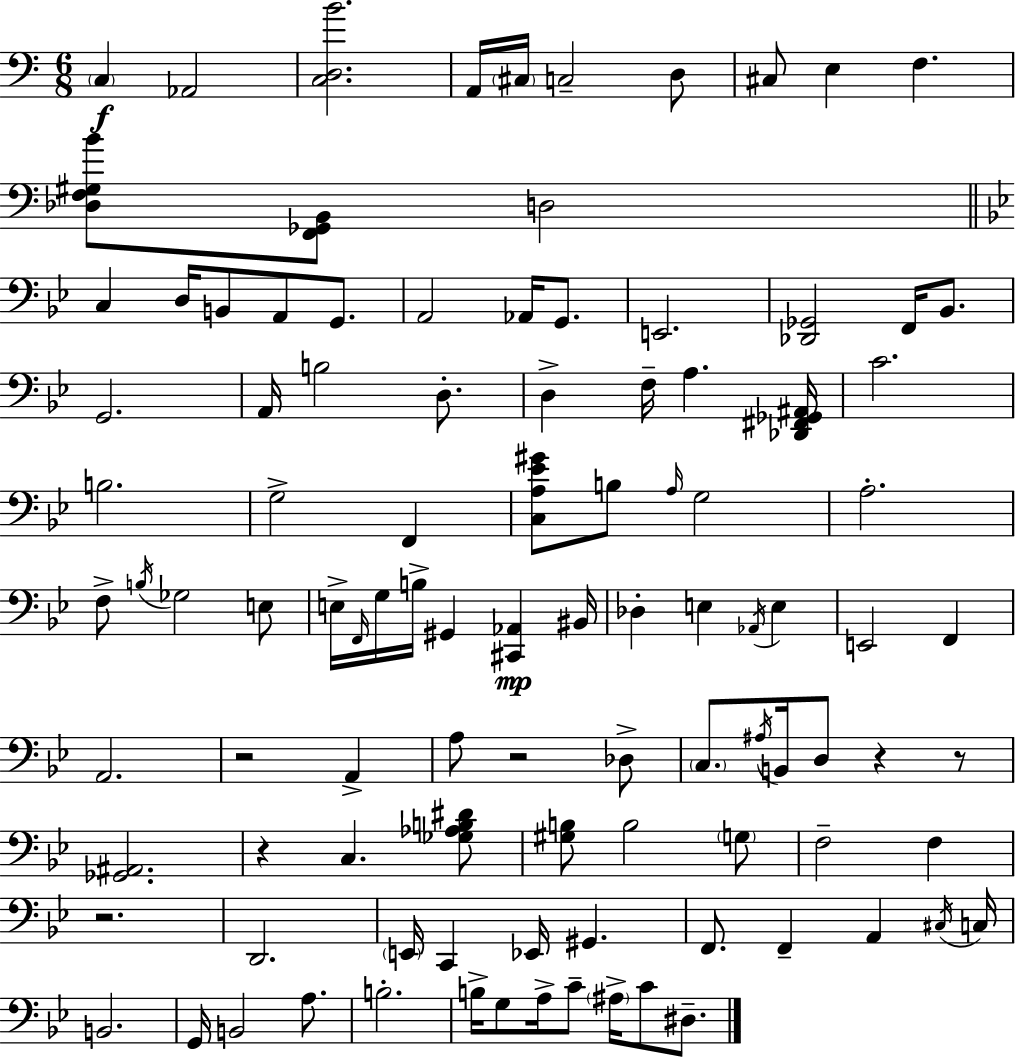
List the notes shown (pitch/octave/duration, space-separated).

C3/q Ab2/h [C3,D3,B4]/h. A2/s C#3/s C3/h D3/e C#3/e E3/q F3/q. [Db3,F3,G#3,B4]/e [F2,Gb2,B2]/e D3/h C3/q D3/s B2/e A2/e G2/e. A2/h Ab2/s G2/e. E2/h. [Db2,Gb2]/h F2/s Bb2/e. G2/h. A2/s B3/h D3/e. D3/q F3/s A3/q. [Db2,F#2,Gb2,A#2]/s C4/h. B3/h. G3/h F2/q [C3,A3,Eb4,G#4]/e B3/e {A3/s} G3/h A3/h. F3/e {B3/s} Gb3/h E3/e E3/s {F2/s} G3/s B3/s G#2/q [C#2,Ab2]/q B#2/s Db3/q E3/q {Ab2/s} E3/q E2/h F2/q A2/h. R/h A2/q A3/e R/h Db3/e C3/e. {A#3/s} B2/s D3/e R/q R/e [Gb2,A#2]/h. R/q C3/q. [Gb3,Ab3,B3,D#4]/e [G#3,B3]/e B3/h G3/e F3/h F3/q R/h. D2/h. E2/s C2/q Eb2/s G#2/q. F2/e. F2/q A2/q {C#3/s} C3/s B2/h. G2/s B2/h A3/e. B3/h. B3/s G3/e A3/s C4/e A#3/s C4/e D#3/e.